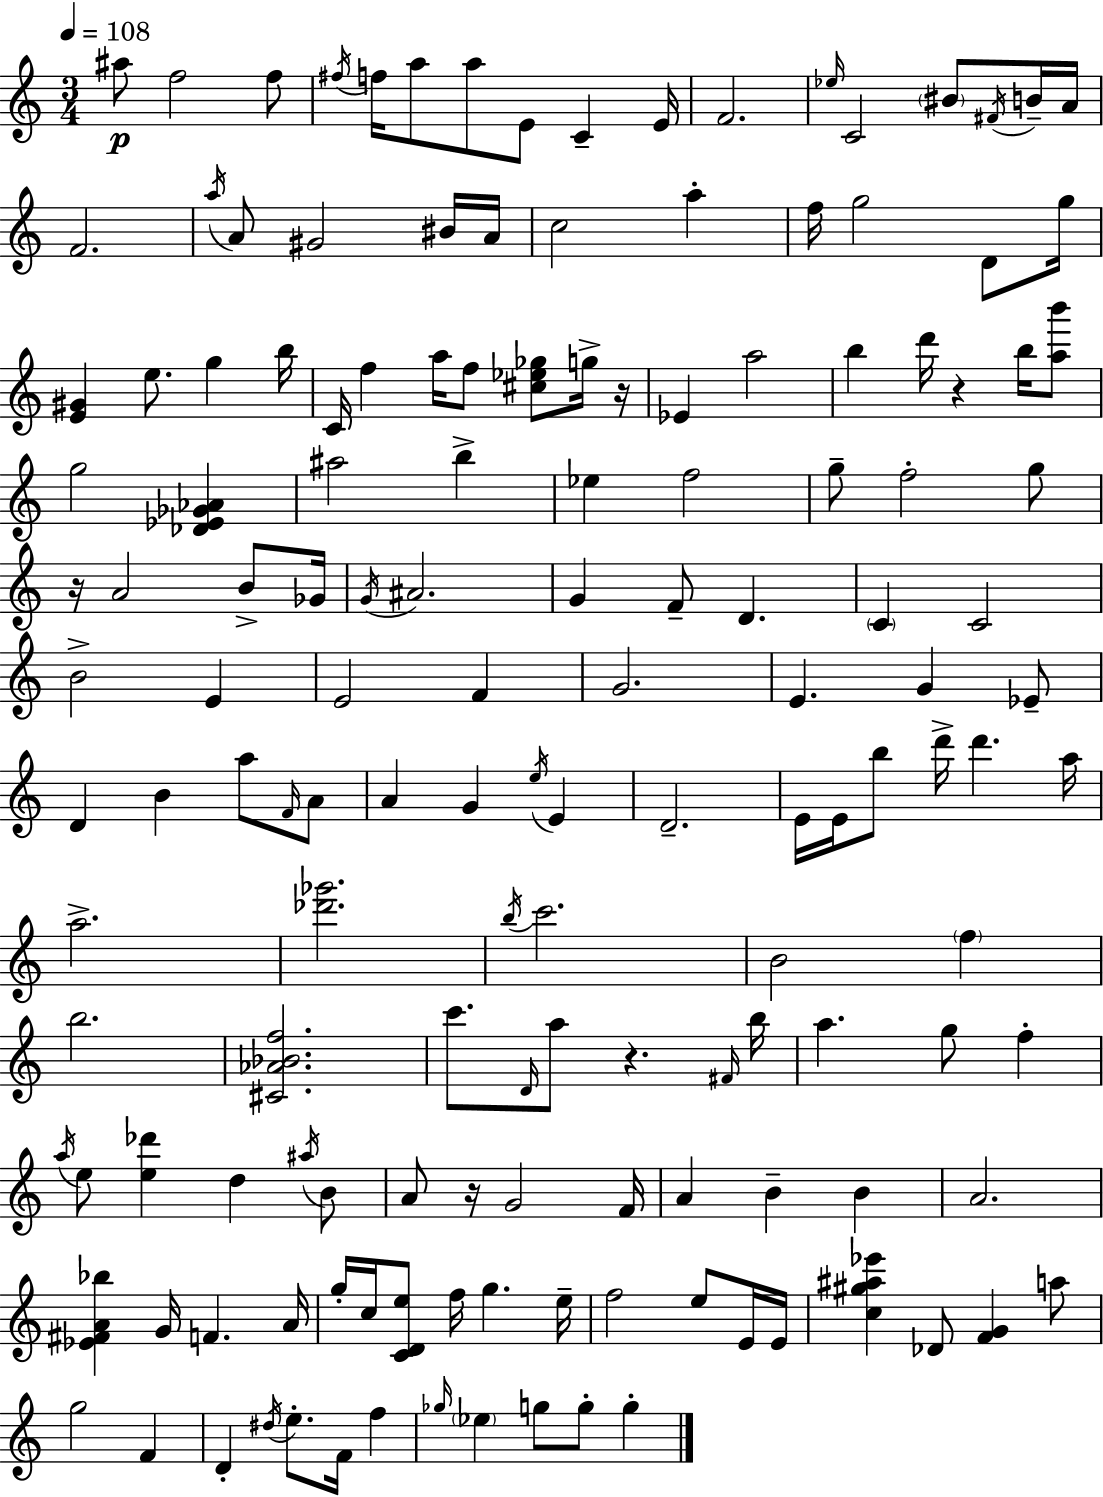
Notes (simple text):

A#5/e F5/h F5/e {F#5/s} F5/s A5/e A5/e E4/e C4/q E4/s F4/h. {Eb5/s} C4/h B#4/e {F#4/s} B4/s A4/s F4/h. {A5/s} A4/e G#4/h B#4/s A4/s C5/h A5/q F5/s G5/h D4/e G5/s [E4,G#4]/q E5/e. G5/q B5/s C4/s F5/q A5/s F5/e [C#5,Eb5,Gb5]/e G5/s R/s Eb4/q A5/h B5/q D6/s R/q B5/s [A5,B6]/e G5/h [Db4,Eb4,Gb4,Ab4]/q A#5/h B5/q Eb5/q F5/h G5/e F5/h G5/e R/s A4/h B4/e Gb4/s {G4/s} A#4/h. G4/q F4/e D4/q. C4/q C4/h B4/h E4/q E4/h F4/q G4/h. E4/q. G4/q Eb4/e D4/q B4/q A5/e {F4/s} A4/e A4/q G4/q {E5/s} E4/q D4/h. E4/s E4/s B5/e D6/s D6/q. A5/s A5/h. [Db6,Gb6]/h. {B5/s} C6/h. B4/h F5/q B5/h. [C#4,Ab4,Bb4,F5]/h. C6/e. {D4/s} A5/e R/q. {F#4/s} B5/s A5/q. G5/e F5/q {A5/s} E5/e [E5,Db6]/q D5/q {A#5/s} B4/e A4/e R/s G4/h F4/s A4/q B4/q B4/q A4/h. [Eb4,F#4,A4,Bb5]/q G4/s F4/q. A4/s G5/s C5/s [C4,D4,E5]/e F5/s G5/q. E5/s F5/h E5/e E4/s E4/s [C5,G#5,A#5,Eb6]/q Db4/e [F4,G4]/q A5/e G5/h F4/q D4/q {D#5/s} E5/e. F4/s F5/q {Gb5/s} Eb5/q G5/e G5/e G5/q